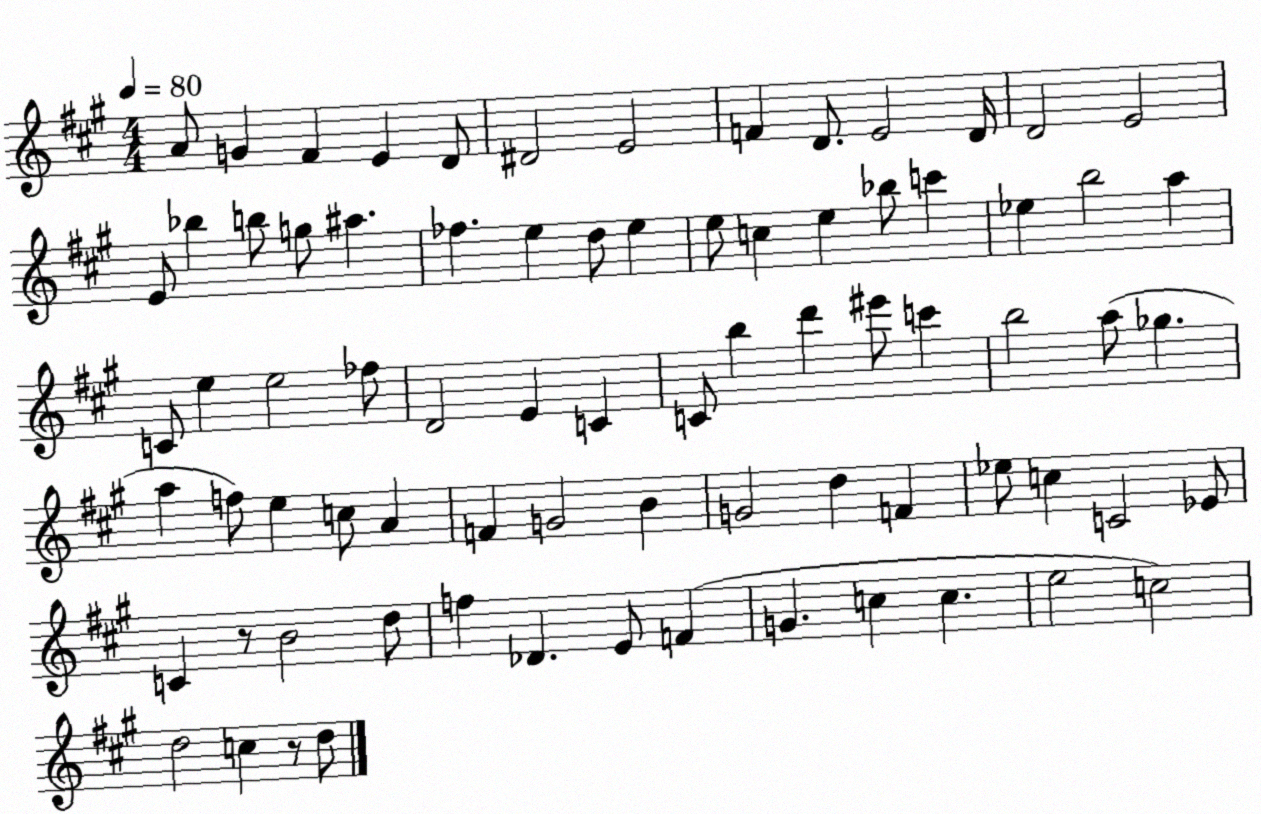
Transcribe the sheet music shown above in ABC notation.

X:1
T:
M:4/4
L:1/8
Q:1/4=80
K:A
A =G2 F2 E2 D | ^D4 E4 | =F2 D3/2 E4 D/2 | D4 E4 |
E _b2 =b =g ^a3 | _f3 e2 d e2 | e =c2 e2 _b =c'2 | _e2 b4 a2 |
=C e2 e4 _f | D4 E2 =C2 | =C b2 d'2 ^e' =c'2 | b4 (a _g3 |
a2 =f) e2 =c A2 | =F2 =G4 B2 | =G4 d2 =F2 | _e =c2 =C4 _E |
=C2 z B4 d | =f2 _D3 E (=F2 | =G3 =c2 =c3 | e4 =c4) |
d4 =c2 z d |]